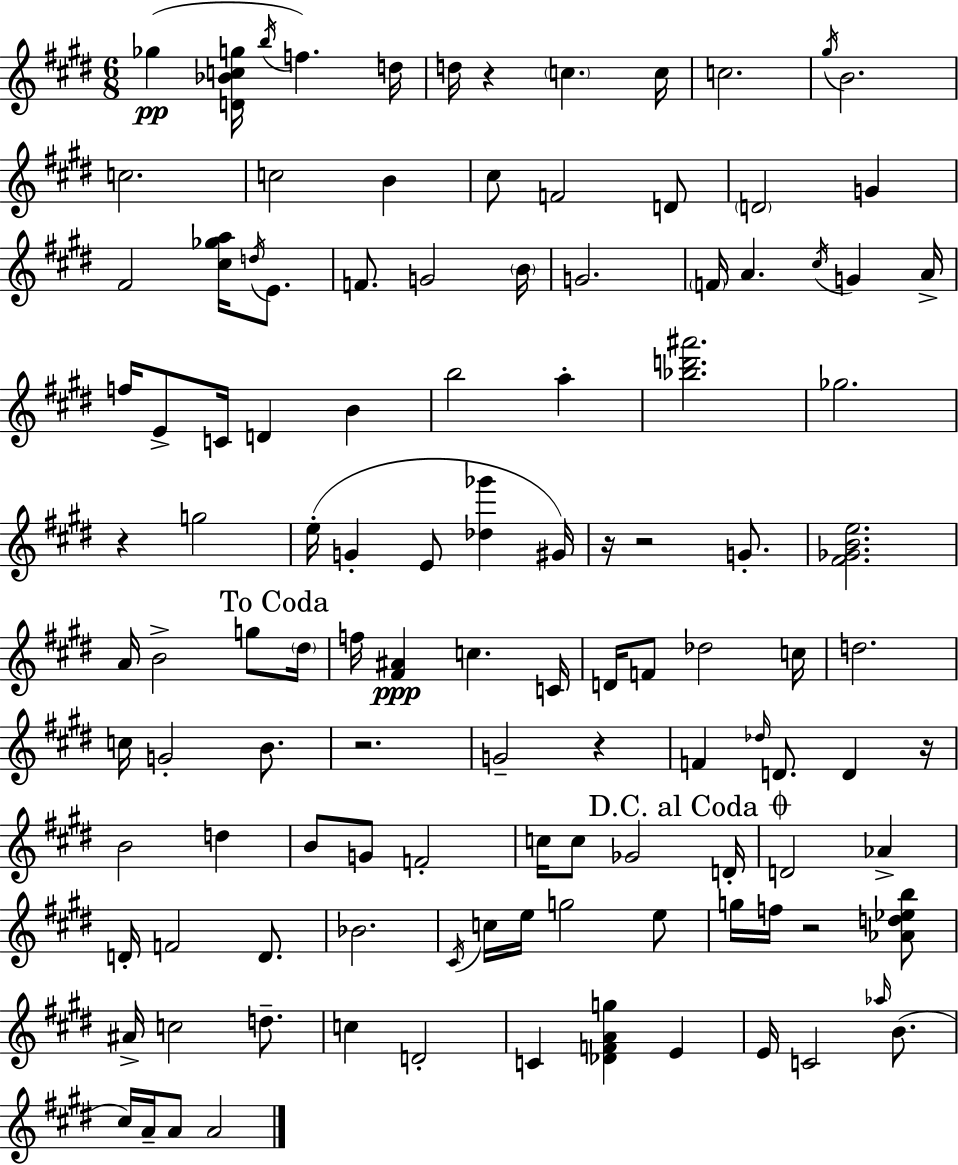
{
  \clef treble
  \numericTimeSignature
  \time 6/8
  \key e \major
  ges''4(\pp <d' bes' c'' g''>16 \acciaccatura { b''16 }) f''4. d''16 | d''16 r4 \parenthesize c''4. c''16 | c''2. | \acciaccatura { gis''16 } b'2. | \break c''2. | c''2 b'4 | cis''8 f'2 d'8 | \parenthesize d'2 g'4 | \break fis'2 <cis'' ges'' a''>16 \acciaccatura { d''16 } e'8. | f'8. g'2 \parenthesize b'16 | g'2. | \parenthesize f'16 a'4. \acciaccatura { cis''16 } g'4 a'16-> | \break f''16 e'8-> c'16 d'4 b'4 | b''2 a''4-. | <bes'' d''' ais'''>2. | ges''2. | \break r4 g''2 | e''16-.( g'4-. e'8 <des'' ges'''>4 gis'16) | r16 r2 g'8.-. | <fis' ges' b' e''>2. | \break a'16 b'2-> g''8 \parenthesize dis''16 | \once \override Score.RehearsalMark.break-visibility = #begin-of-line-invisible \once \override Score.RehearsalMark.self-alignment-X = #RIGHT \mark "To Coda" f''16 <fis' ais'>4\ppp c''4. c'16 | d'16 f'8 des''2 c''16 | d''2. | \break c''16 g'2-. b'8. | r2. | g'2-- r4 | f'4 \grace { des''16 } d'8. d'4 r16 | \break b'2 d''4 | b'8 g'8 f'2-. | c''16 c''8 ges'2 d'16-. | \once \override Score.RehearsalMark.break-visibility = #begin-of-line-invisible \once \override Score.RehearsalMark.self-alignment-X = #RIGHT \mark "D.C. al Coda" <>^\markup { \musicglyph "scripts.coda" } d'2 aes'4-> | \break d'16-. f'2 d'8. | bes'2. | \acciaccatura { cis'16 } c''16 e''16 g''2 e''8 | g''16 f''16 r2 <aes' d'' ees'' b''>8 | \break ais'16-> c''2 d''8.-- | c''4 d'2-. | c'4 <des' f' a' g''>4 e'4 | e'16 c'2 \grace { aes''16 }( b'8. | \break cis''16) a'16-- a'8 a'2 | \bar "|."
}